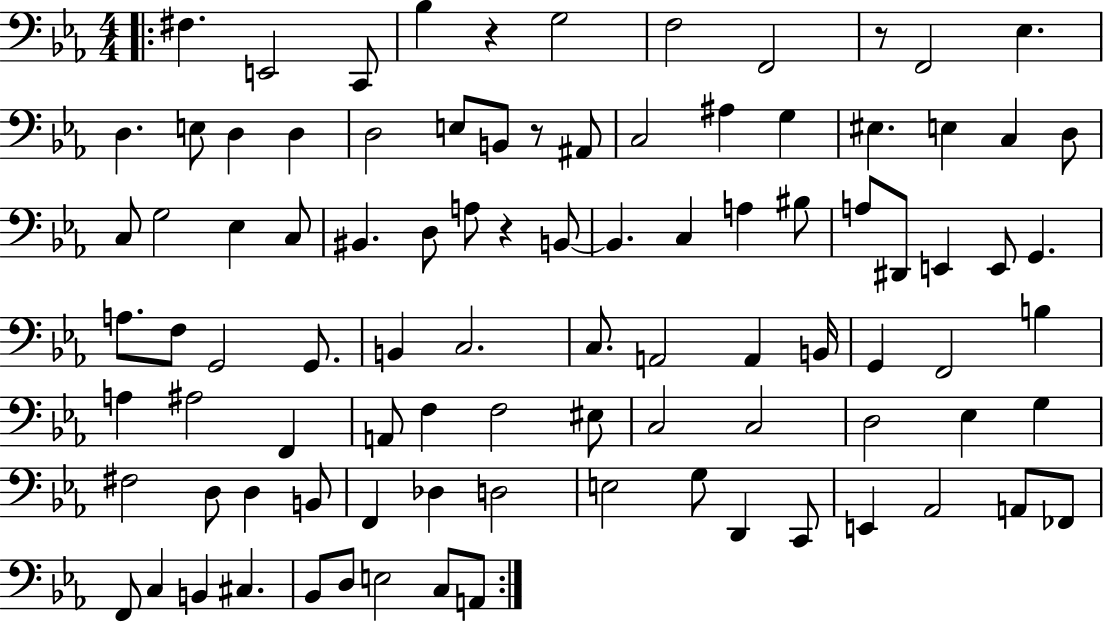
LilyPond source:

{
  \clef bass
  \numericTimeSignature
  \time 4/4
  \key ees \major
  \repeat volta 2 { \bar ".|:" fis4. e,2 c,8 | bes4 r4 g2 | f2 f,2 | r8 f,2 ees4. | \break d4. e8 d4 d4 | d2 e8 b,8 r8 ais,8 | c2 ais4 g4 | eis4. e4 c4 d8 | \break c8 g2 ees4 c8 | bis,4. d8 a8 r4 b,8~ | b,4. c4 a4 bis8 | a8 dis,8 e,4 e,8 g,4. | \break a8. f8 g,2 g,8. | b,4 c2. | c8. a,2 a,4 b,16 | g,4 f,2 b4 | \break a4 ais2 f,4 | a,8 f4 f2 eis8 | c2 c2 | d2 ees4 g4 | \break fis2 d8 d4 b,8 | f,4 des4 d2 | e2 g8 d,4 c,8 | e,4 aes,2 a,8 fes,8 | \break f,8 c4 b,4 cis4. | bes,8 d8 e2 c8 a,8 | }
}